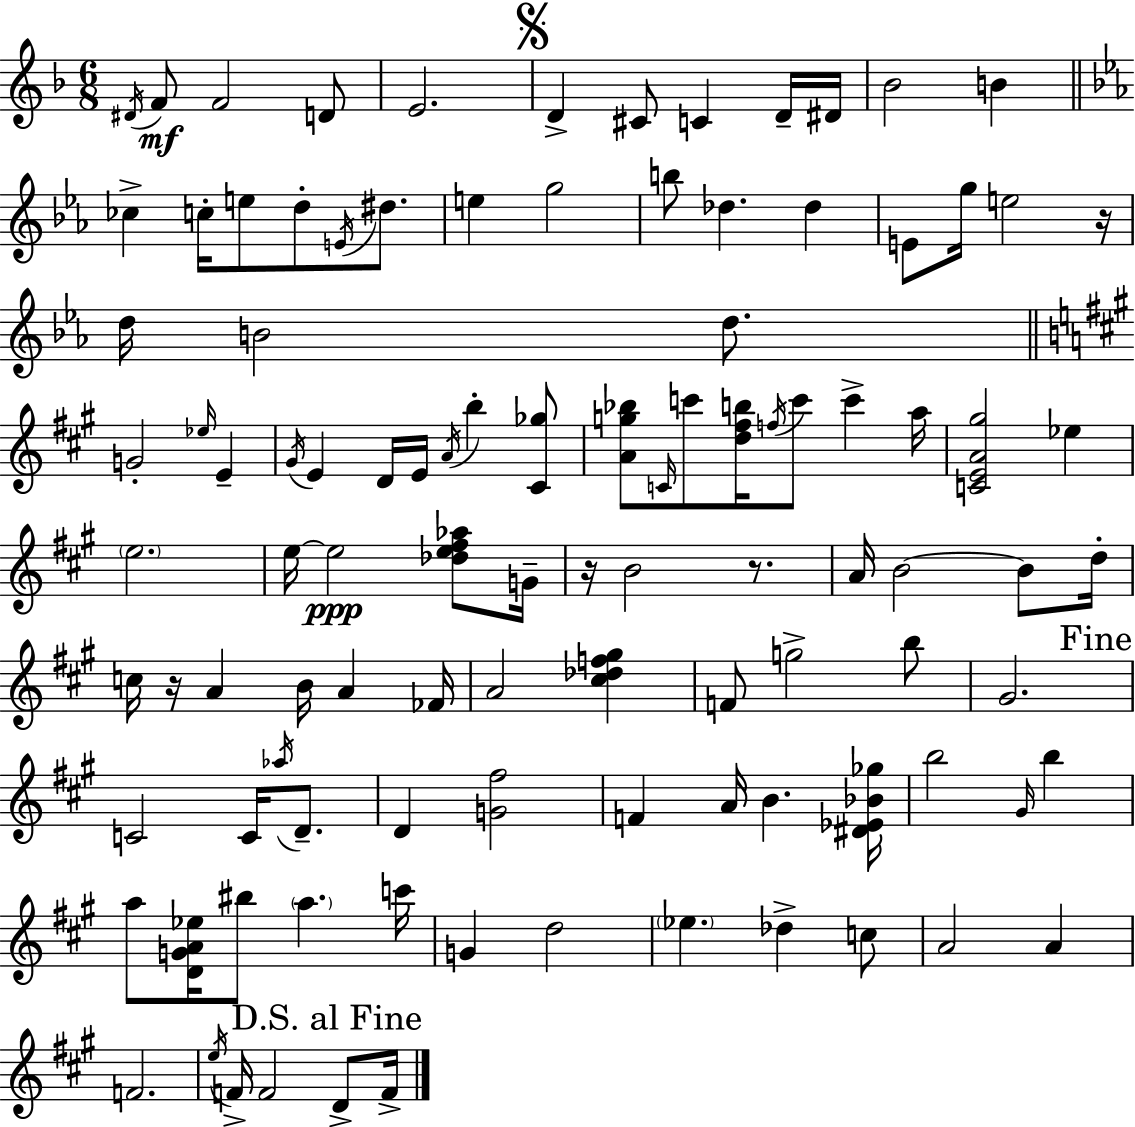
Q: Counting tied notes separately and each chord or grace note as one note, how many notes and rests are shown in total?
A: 105